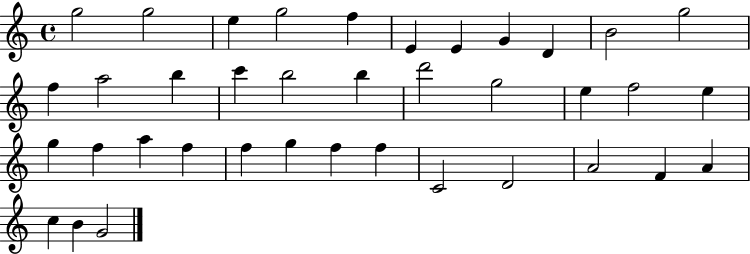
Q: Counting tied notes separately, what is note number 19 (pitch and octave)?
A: G5